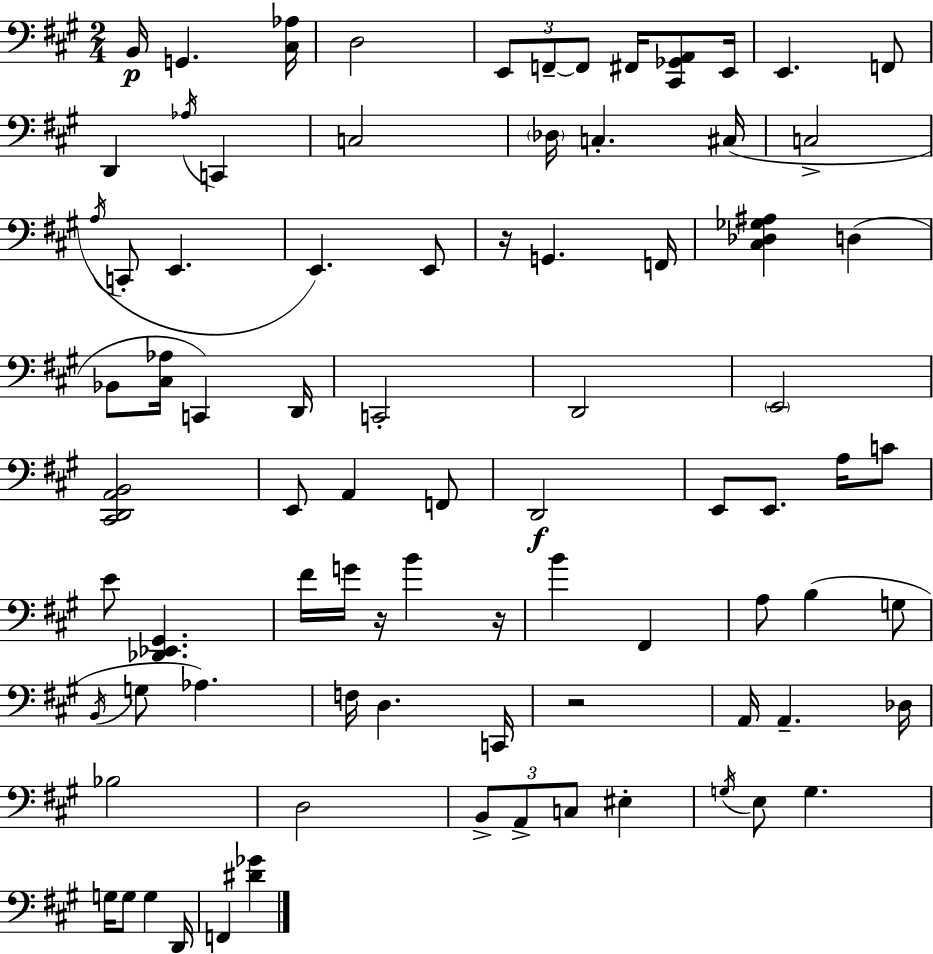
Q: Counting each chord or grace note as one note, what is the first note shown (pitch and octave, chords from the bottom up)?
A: B2